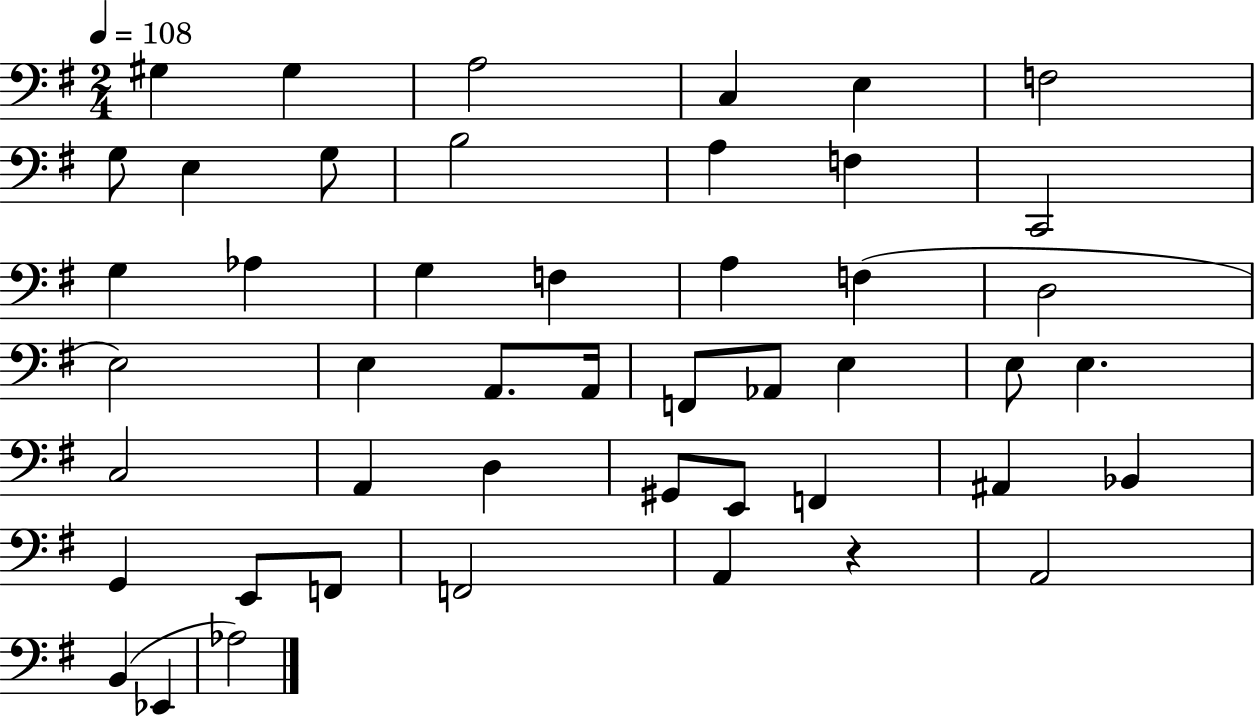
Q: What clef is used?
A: bass